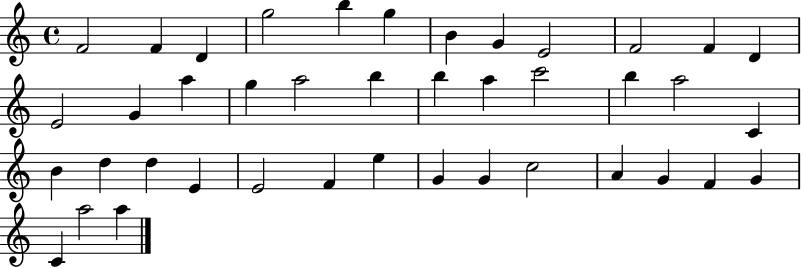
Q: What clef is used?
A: treble